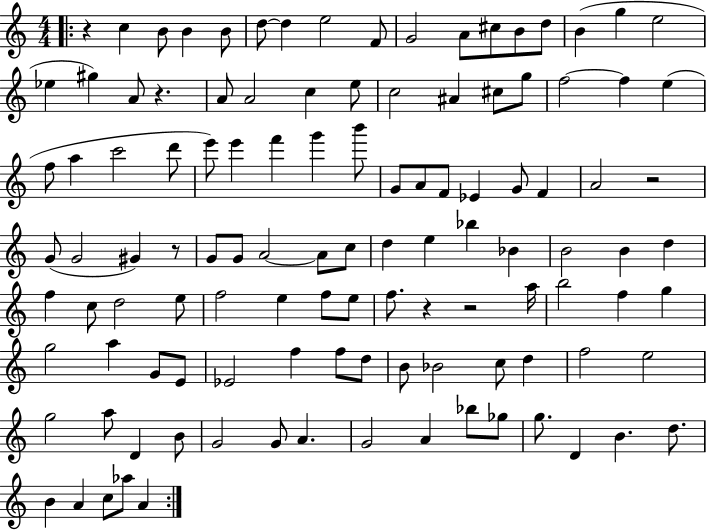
R/q C5/q B4/e B4/q B4/e D5/e D5/q E5/h F4/e G4/h A4/e C#5/e B4/e D5/e B4/q G5/q E5/h Eb5/q G#5/q A4/e R/q. A4/e A4/h C5/q E5/e C5/h A#4/q C#5/e G5/e F5/h F5/q E5/q F5/e A5/q C6/h D6/e E6/e E6/q F6/q G6/q B6/e G4/e A4/e F4/e Eb4/q G4/e F4/q A4/h R/h G4/e G4/h G#4/q R/e G4/e G4/e A4/h A4/e C5/e D5/q E5/q Bb5/q Bb4/q B4/h B4/q D5/q F5/q C5/e D5/h E5/e F5/h E5/q F5/e E5/e F5/e. R/q R/h A5/s B5/h F5/q G5/q G5/h A5/q G4/e E4/e Eb4/h F5/q F5/e D5/e B4/e Bb4/h C5/e D5/q F5/h E5/h G5/h A5/e D4/q B4/e G4/h G4/e A4/q. G4/h A4/q Bb5/e Gb5/e G5/e. D4/q B4/q. D5/e. B4/q A4/q C5/e Ab5/e A4/q